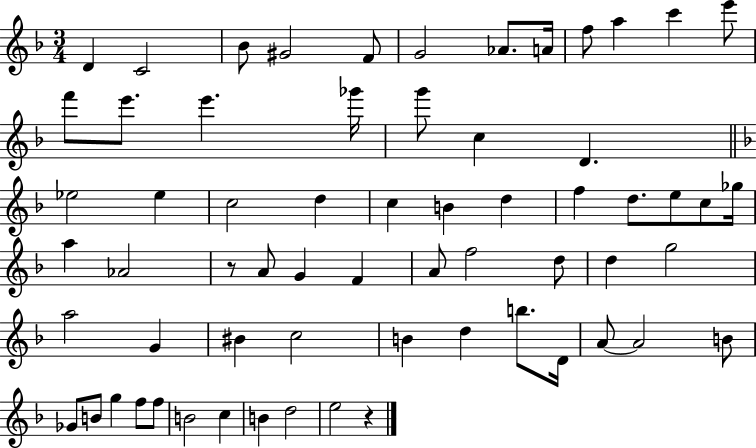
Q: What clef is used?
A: treble